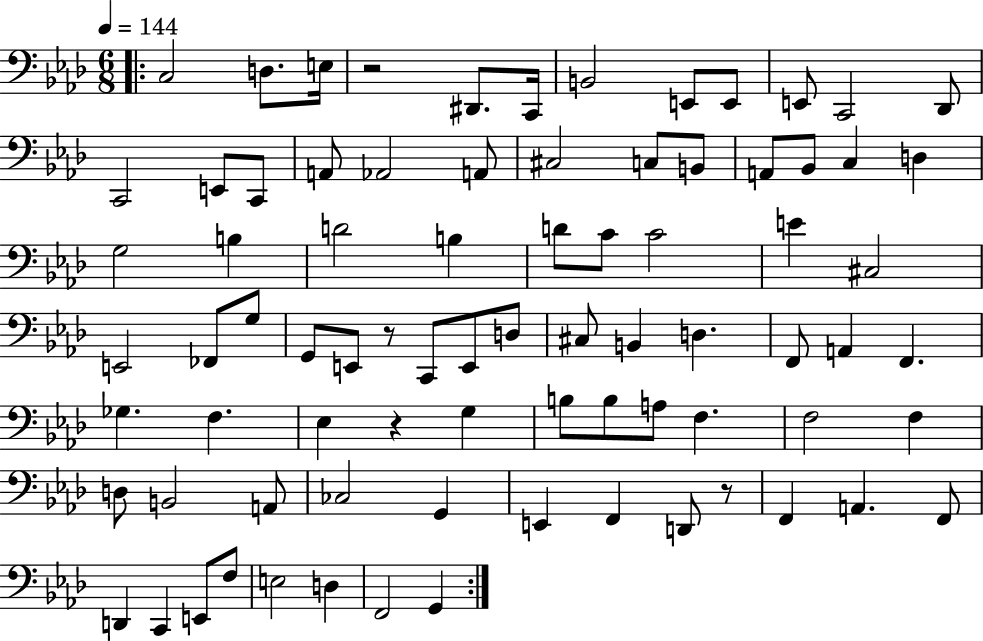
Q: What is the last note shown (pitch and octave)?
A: G2